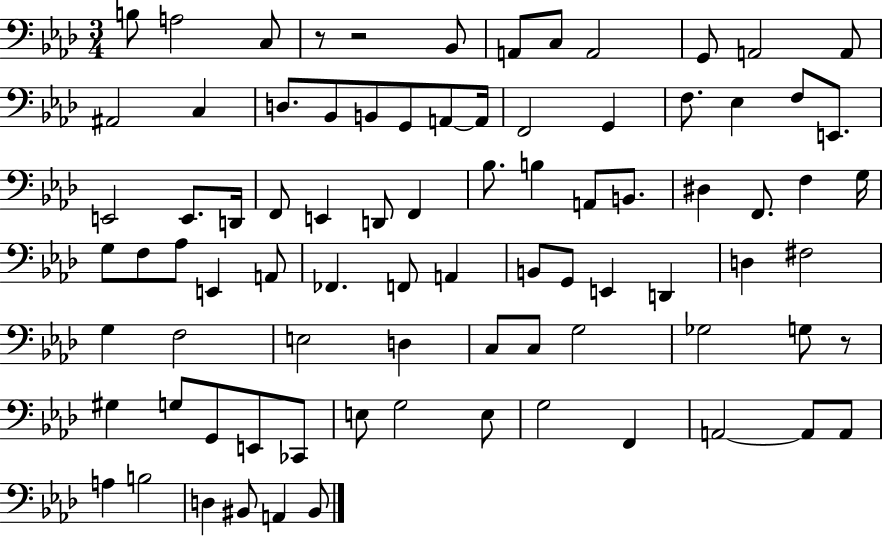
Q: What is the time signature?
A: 3/4